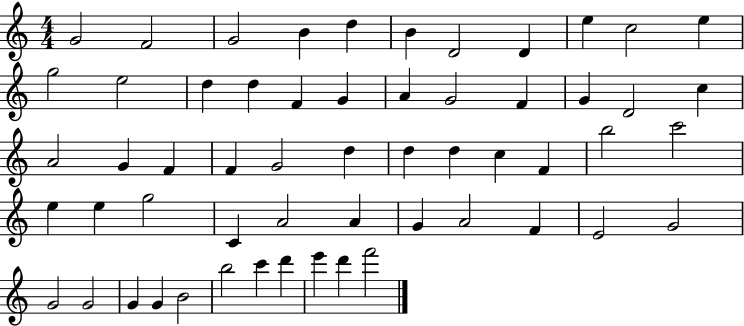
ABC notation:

X:1
T:
M:4/4
L:1/8
K:C
G4 F4 | G4 B2 d2 | B2 D4 D2 | e2 c4 e2 |
g4 e4 | d2 d2 F2 G2 | A2 G4 F2 | G2 D4 c2 |
A4 G2 F2 | F2 G4 d2 | d2 d2 c2 F2 | b4 c'4 |
e2 e2 g4 | C2 A4 A2 | G2 A4 F2 | E4 G4 |
G4 G4 | G2 G2 B4 | b4 c'2 d'2 | e'2 d'2 f'4 |]